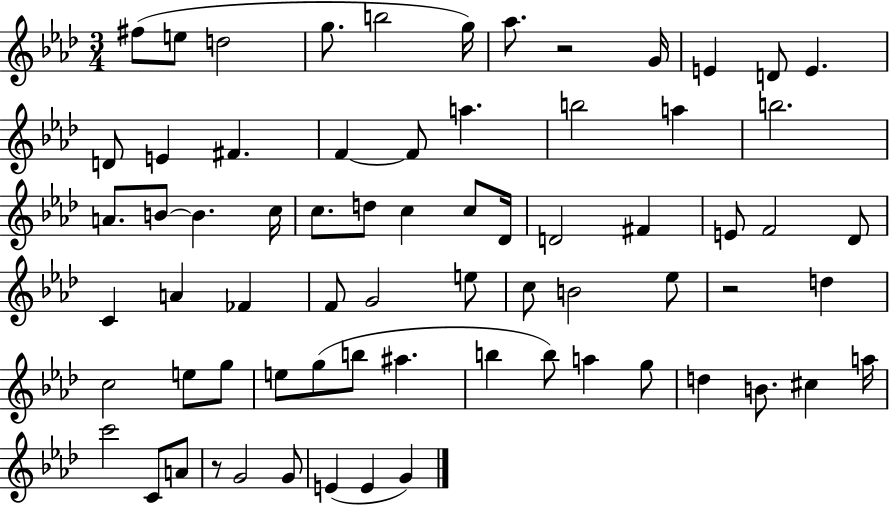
X:1
T:
M:3/4
L:1/8
K:Ab
(^f =e =d4 | g3/2 =b4 g/2) | a3/2 z4 G/2 | =E2 =D =E3 |
=D =E2 ^F3 | F2- F =a3 | =b4 =a2 | =b6 |
=A3/2 =B- =B3 c/2 | c3/2 =d c2 c _D/2 | =D4 ^F2 | =E F4 D |
C2 =A2 _F2 | F G4 =e | c =B4 e | z4 =d2 |
c4 =e g | =e (g =b ^a3 | =b2 =b) =a2 g | =d2 =B3/2 ^c2 =a/2 |
c'4 C =A | z G4 G | (=E2 =E2 G2) |]